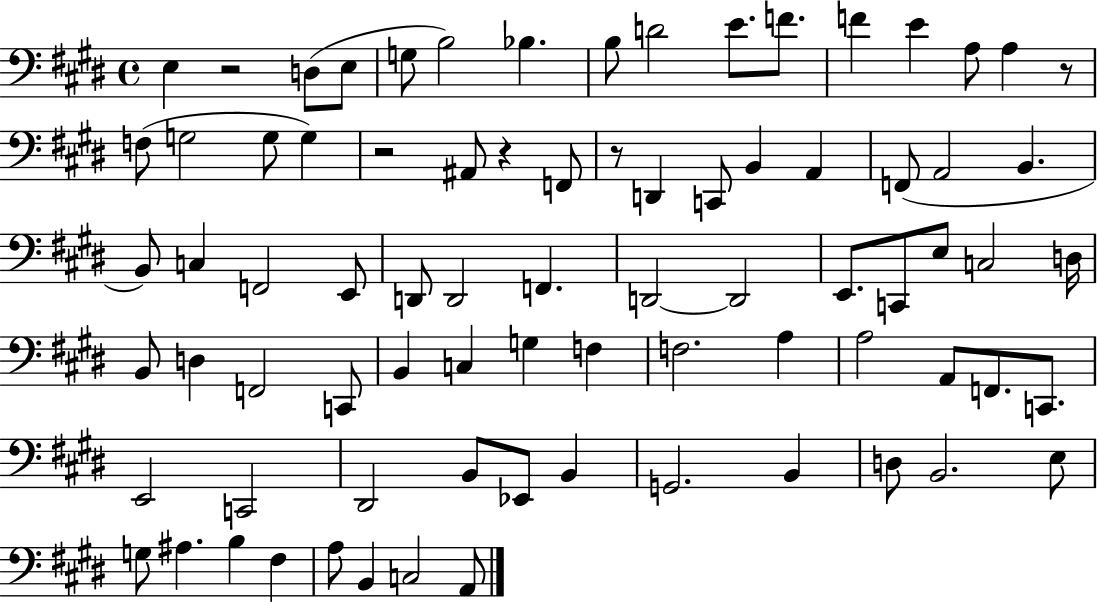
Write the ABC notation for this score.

X:1
T:
M:C
L:1/8
K:E clef=bass
E,2 z4 (=D, E, | =G, B,4) _B,3 | B, =D4 E3/2 =F3/2 | =F2 E2 A, A,2 z |
(=F, =G,4 =G, =G,2) | z4 ^A,, z2 =F,, | z =D,,2 =C,, B,,2 A,,2 | (=F,, A,,4 B,,3 |
B,,) =C,2 =F,,4 E,, | =D,, =D,,4 =F,,3 | =D,,4- =D,,4 | E,,3/2 =C,, E, =C,4 =D,/2 |
B,, =D,2 =F,,4 =C,, | B,,2 =C,2 =G,2 =F,2 | =F,6 A,2 | A,4 A,, =F,,3/2 =C,,3/2 |
E,,4 =C,,4 | D,,4 B,, _E,, B,,2 | =G,,6 B,,2 | =D, B,,6 E, |
=G, ^A,3 B,2 F,2 | A, B,,2 =C,4 A,, |]